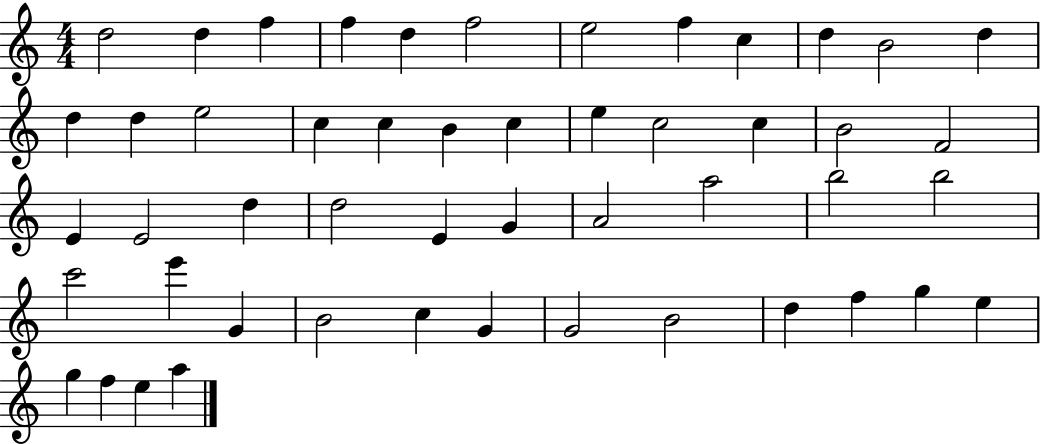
X:1
T:
M:4/4
L:1/8
K:C
d4 d2 f2 | f2 d2 f4 | e4 f2 c2 | d2 B4 d2 |
d2 d2 e4 | c2 c2 B2 c2 | e2 c4 c2 | B4 F4 |
E2 E4 d2 | d4 E2 G2 | A4 a4 | b4 b4 |
c'4 e'2 G2 | B4 c2 G2 | G4 B4 | d2 f2 g2 e2 |
g2 f2 e2 a2 |]